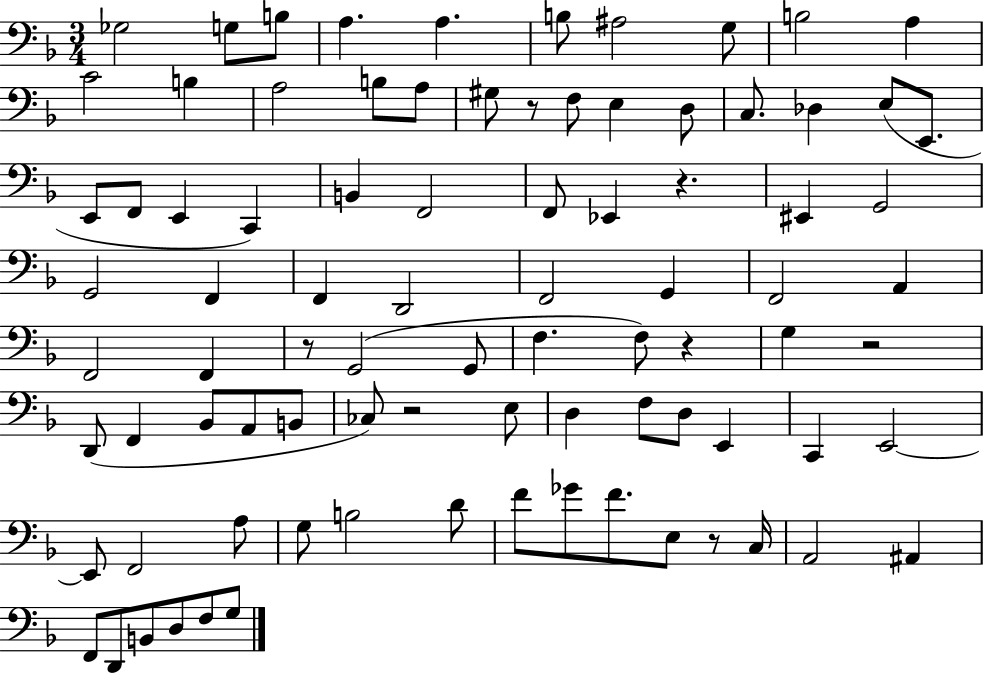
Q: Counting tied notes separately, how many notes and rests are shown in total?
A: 87